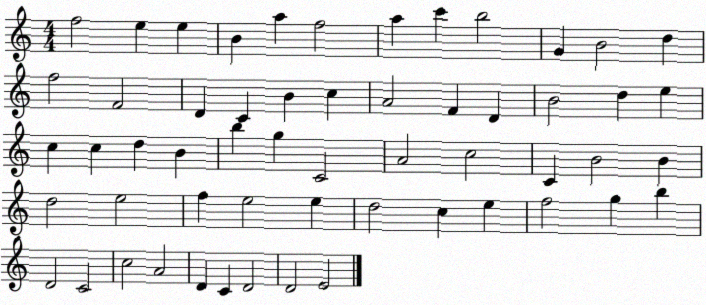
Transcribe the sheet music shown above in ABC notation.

X:1
T:
M:4/4
L:1/8
K:C
f4 e2 e2 | B2 a2 f4 | a2 c'2 b4 | G2 B4 d2 |
f4 F4 | D2 C2 B2 c2 | A4 F2 D2 | B4 d2 e2 |
c2 c2 d2 B2 | b2 g2 C4 | A4 c4 | C2 B4 B2 |
d4 e4 | f2 e4 e2 | d4 c2 e2 | f4 g2 b2 |
D4 C4 | c4 A4 | D2 C2 D4 | D4 E4 |]